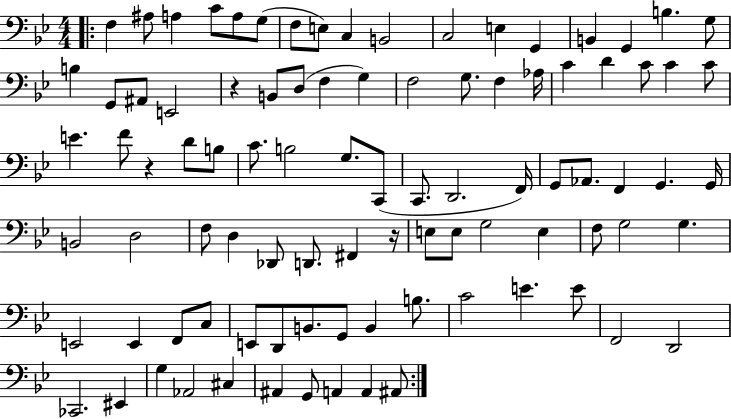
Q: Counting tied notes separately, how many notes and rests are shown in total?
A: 92